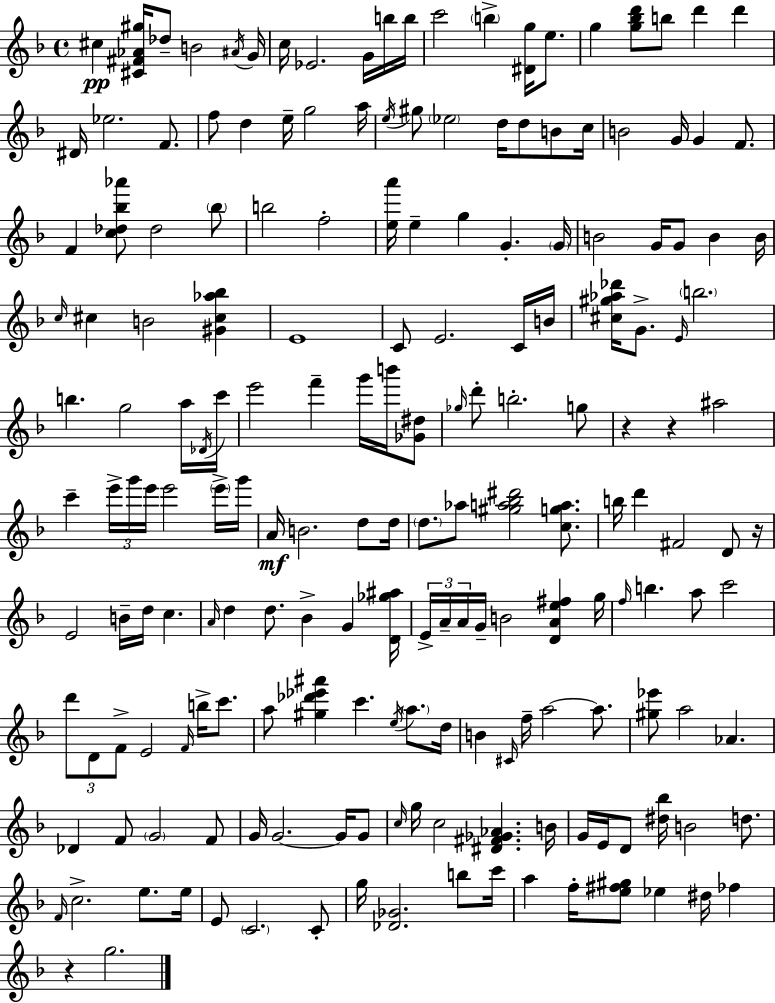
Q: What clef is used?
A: treble